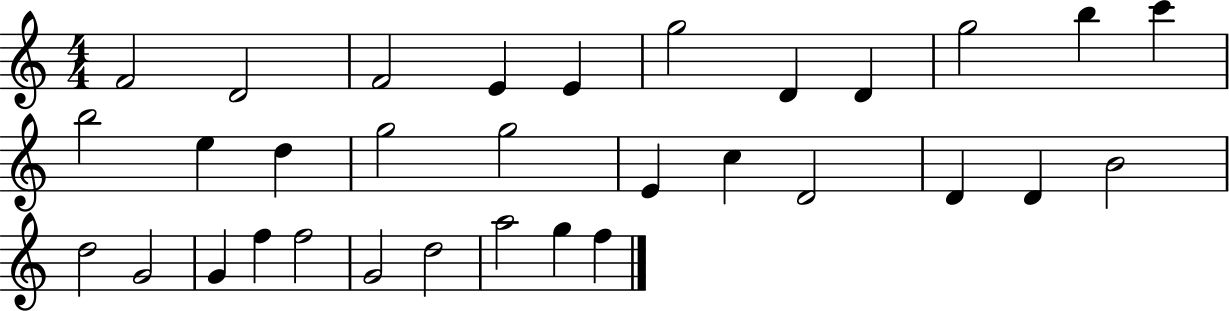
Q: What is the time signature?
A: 4/4